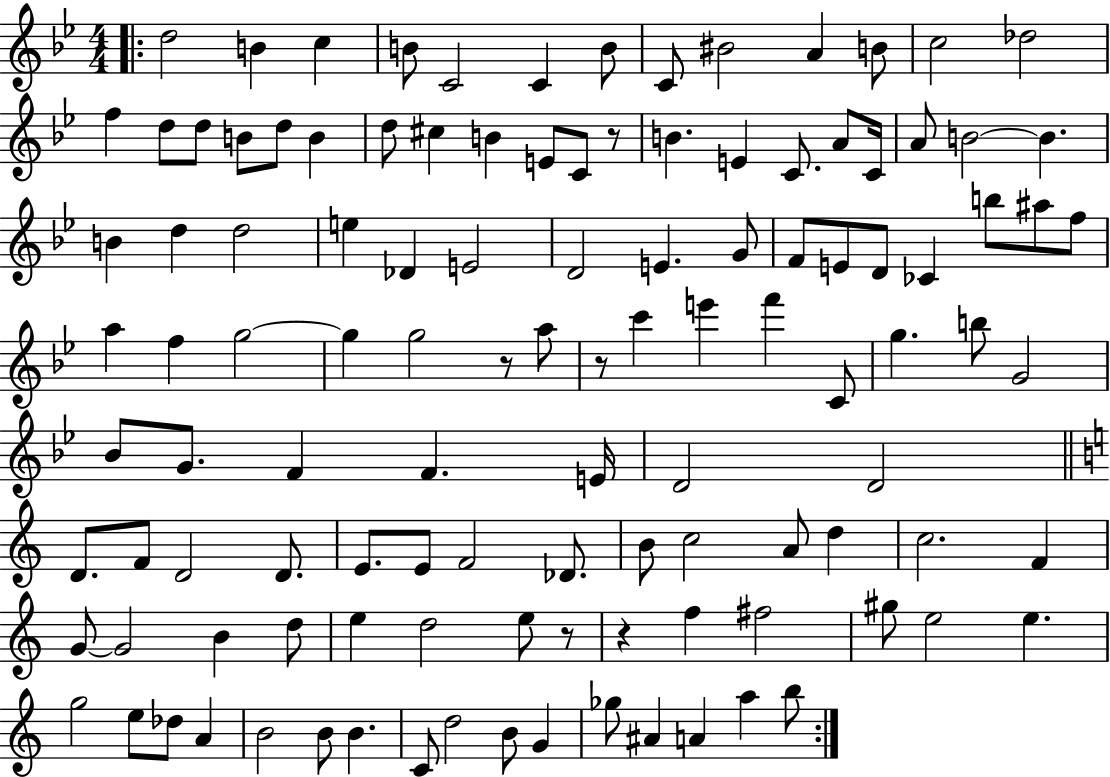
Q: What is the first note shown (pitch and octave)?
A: D5